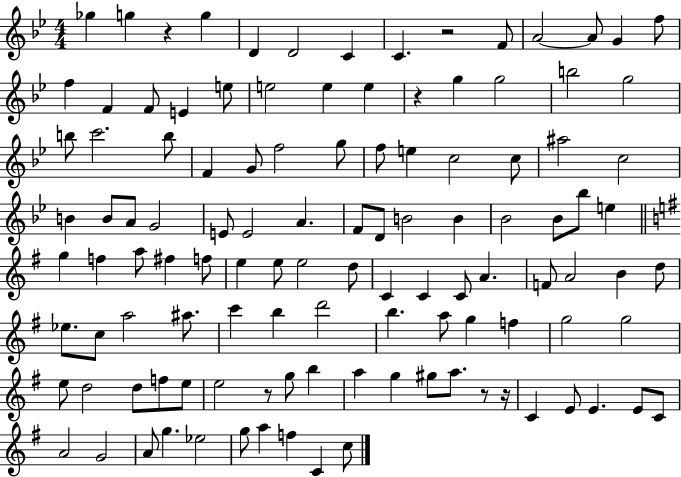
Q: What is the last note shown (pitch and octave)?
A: C5